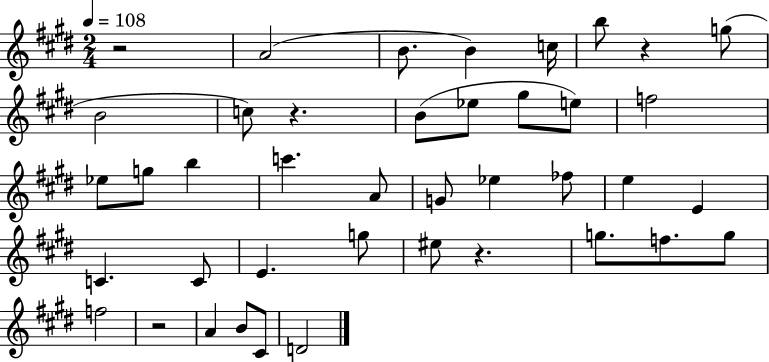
R/h A4/h B4/e. B4/q C5/s B5/e R/q G5/e B4/h C5/e R/q. B4/e Eb5/e G#5/e E5/e F5/h Eb5/e G5/e B5/q C6/q. A4/e G4/e Eb5/q Fb5/e E5/q E4/q C4/q. C4/e E4/q. G5/e E#5/e R/q. G5/e. F5/e. G5/e F5/h R/h A4/q B4/e C#4/e D4/h